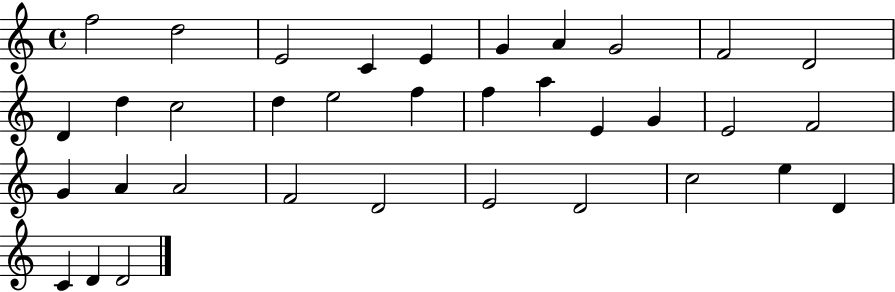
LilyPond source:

{
  \clef treble
  \time 4/4
  \defaultTimeSignature
  \key c \major
  f''2 d''2 | e'2 c'4 e'4 | g'4 a'4 g'2 | f'2 d'2 | \break d'4 d''4 c''2 | d''4 e''2 f''4 | f''4 a''4 e'4 g'4 | e'2 f'2 | \break g'4 a'4 a'2 | f'2 d'2 | e'2 d'2 | c''2 e''4 d'4 | \break c'4 d'4 d'2 | \bar "|."
}